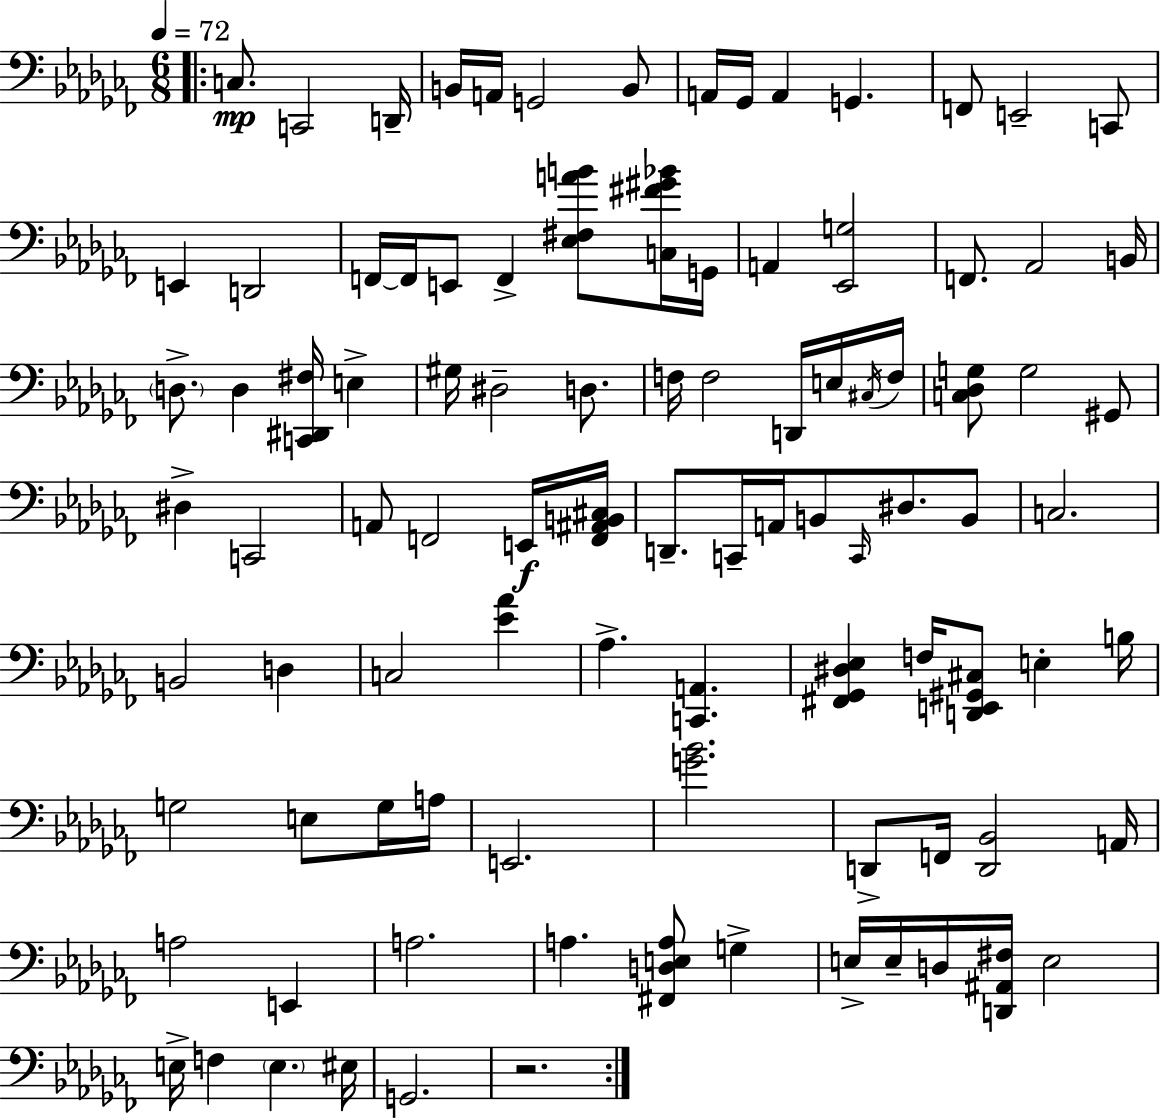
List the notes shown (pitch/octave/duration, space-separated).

C3/e. C2/h D2/s B2/s A2/s G2/h B2/e A2/s Gb2/s A2/q G2/q. F2/e E2/h C2/e E2/q D2/h F2/s F2/s E2/e F2/q [Eb3,F#3,A4,B4]/e [C3,F#4,G#4,Bb4]/s G2/s A2/q [Eb2,G3]/h F2/e. Ab2/h B2/s D3/e. D3/q [C2,D#2,F#3]/s E3/q G#3/s D#3/h D3/e. F3/s F3/h D2/s E3/s {C#3/s} F3/s [C3,Db3,G3]/e G3/h G#2/e D#3/q C2/h A2/e F2/h E2/s [F2,A#2,B2,C#3]/s D2/e. C2/s A2/s B2/e {C2/s} D#3/e. B2/e C3/h. B2/h D3/q C3/h [Eb4,Ab4]/q Ab3/q. [C2,A2]/q. [F#2,Gb2,D#3,Eb3]/q F3/s [D2,E2,G#2,C#3]/e E3/q B3/s G3/h E3/e G3/s A3/s E2/h. [G4,Bb4]/h. D2/e F2/s [D2,Bb2]/h A2/s A3/h E2/q A3/h. A3/q. [F#2,D3,E3,A3]/e G3/q E3/s E3/s D3/s [D2,A#2,F#3]/s E3/h E3/s F3/q E3/q. E#3/s G2/h. R/h.